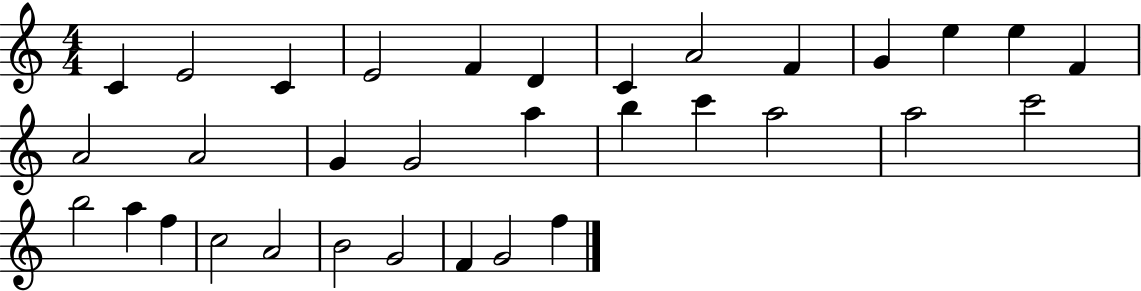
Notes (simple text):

C4/q E4/h C4/q E4/h F4/q D4/q C4/q A4/h F4/q G4/q E5/q E5/q F4/q A4/h A4/h G4/q G4/h A5/q B5/q C6/q A5/h A5/h C6/h B5/h A5/q F5/q C5/h A4/h B4/h G4/h F4/q G4/h F5/q